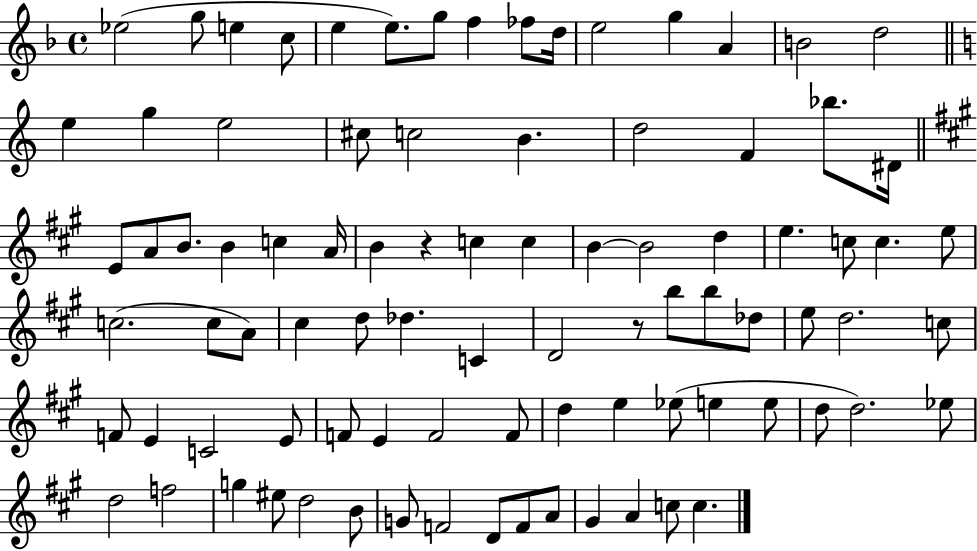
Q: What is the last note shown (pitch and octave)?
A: C5